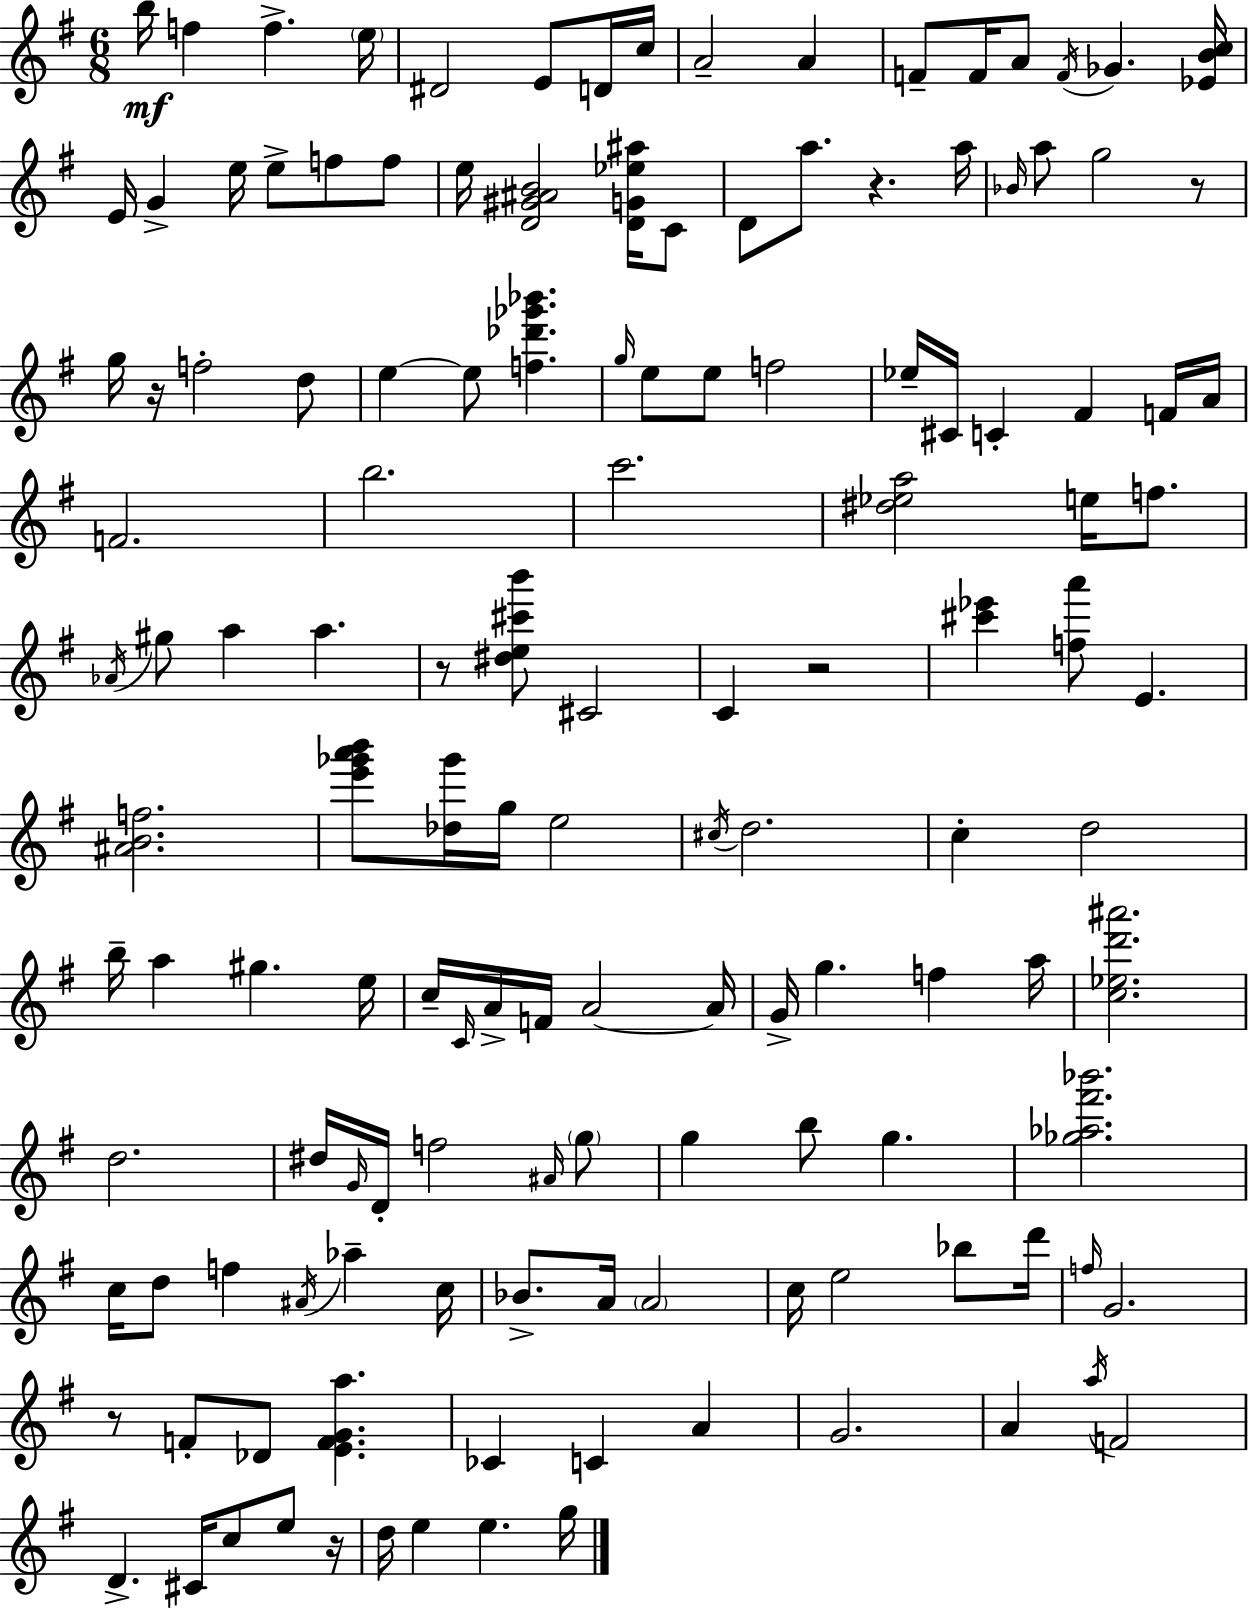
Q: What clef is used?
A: treble